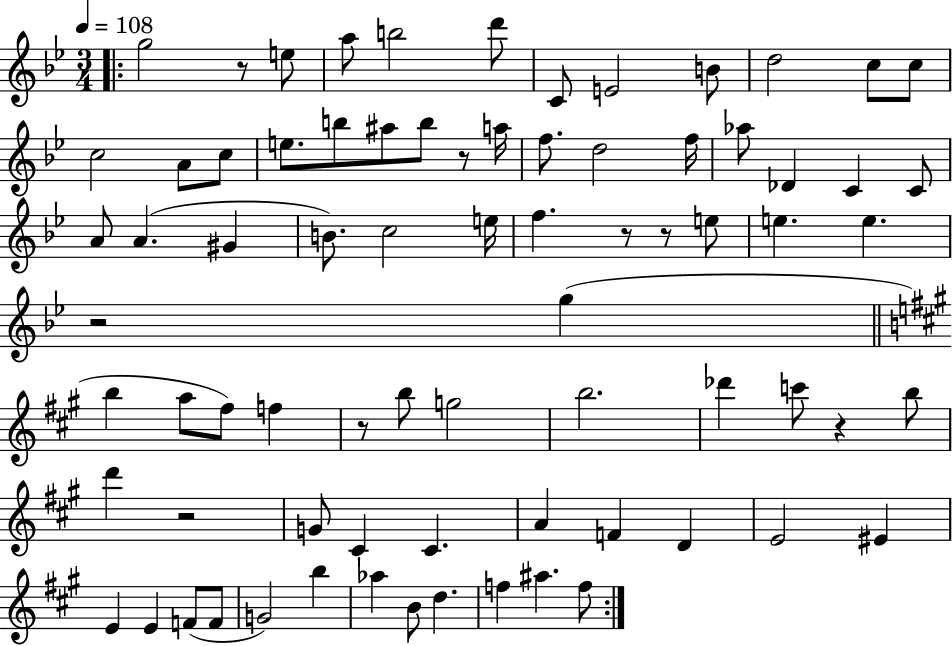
G5/h R/e E5/e A5/e B5/h D6/e C4/e E4/h B4/e D5/h C5/e C5/e C5/h A4/e C5/e E5/e. B5/e A#5/e B5/e R/e A5/s F5/e. D5/h F5/s Ab5/e Db4/q C4/q C4/e A4/e A4/q. G#4/q B4/e. C5/h E5/s F5/q. R/e R/e E5/e E5/q. E5/q. R/h G5/q B5/q A5/e F#5/e F5/q R/e B5/e G5/h B5/h. Db6/q C6/e R/q B5/e D6/q R/h G4/e C#4/q C#4/q. A4/q F4/q D4/q E4/h E#4/q E4/q E4/q F4/e F4/e G4/h B5/q Ab5/q B4/e D5/q. F5/q A#5/q. F5/e